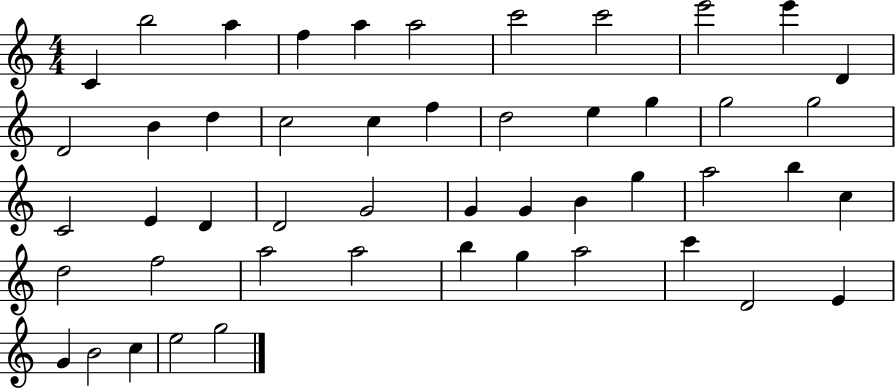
C4/q B5/h A5/q F5/q A5/q A5/h C6/h C6/h E6/h E6/q D4/q D4/h B4/q D5/q C5/h C5/q F5/q D5/h E5/q G5/q G5/h G5/h C4/h E4/q D4/q D4/h G4/h G4/q G4/q B4/q G5/q A5/h B5/q C5/q D5/h F5/h A5/h A5/h B5/q G5/q A5/h C6/q D4/h E4/q G4/q B4/h C5/q E5/h G5/h